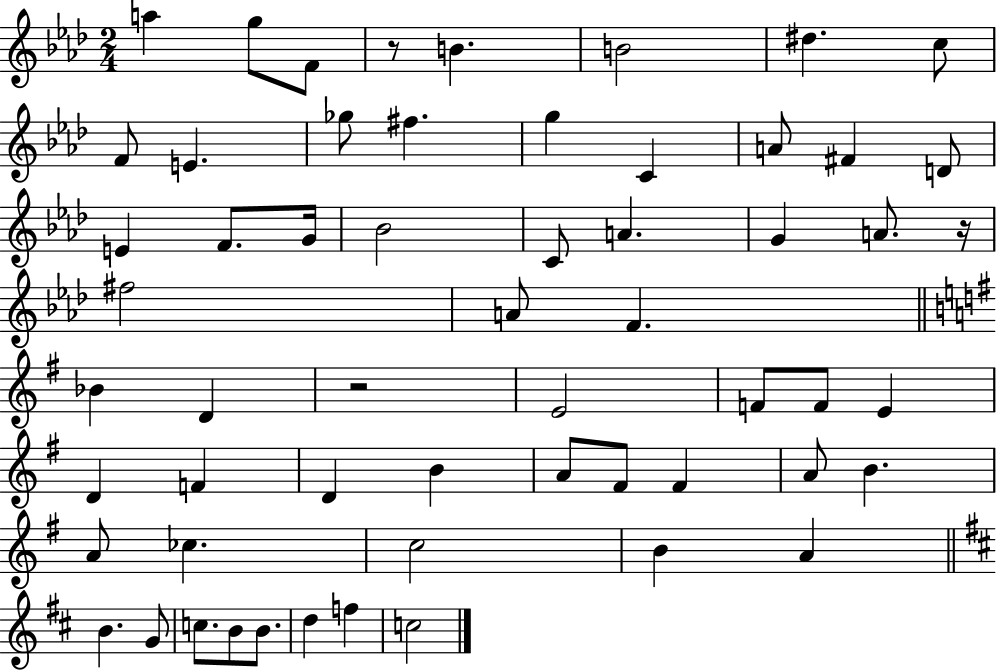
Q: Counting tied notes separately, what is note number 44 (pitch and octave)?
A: Cb5